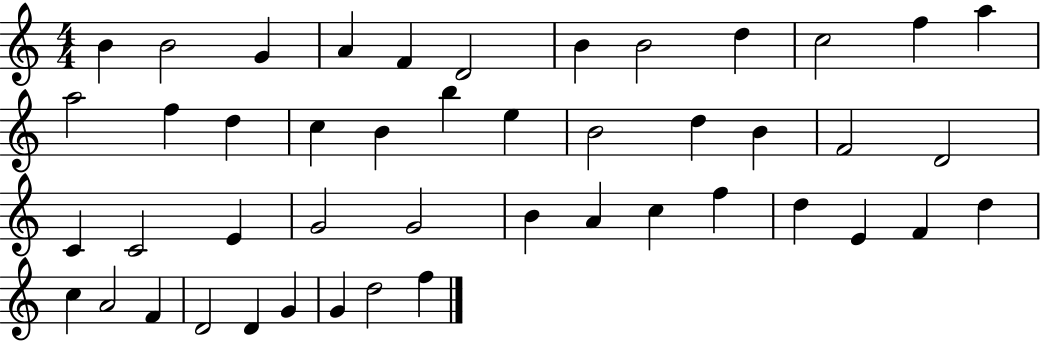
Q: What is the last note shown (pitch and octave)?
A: F5